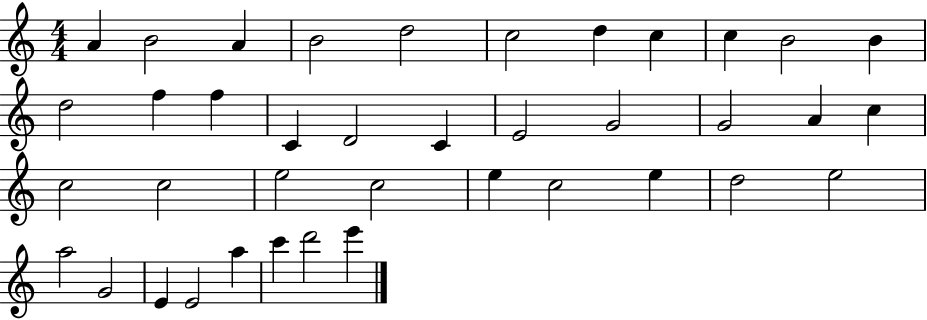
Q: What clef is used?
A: treble